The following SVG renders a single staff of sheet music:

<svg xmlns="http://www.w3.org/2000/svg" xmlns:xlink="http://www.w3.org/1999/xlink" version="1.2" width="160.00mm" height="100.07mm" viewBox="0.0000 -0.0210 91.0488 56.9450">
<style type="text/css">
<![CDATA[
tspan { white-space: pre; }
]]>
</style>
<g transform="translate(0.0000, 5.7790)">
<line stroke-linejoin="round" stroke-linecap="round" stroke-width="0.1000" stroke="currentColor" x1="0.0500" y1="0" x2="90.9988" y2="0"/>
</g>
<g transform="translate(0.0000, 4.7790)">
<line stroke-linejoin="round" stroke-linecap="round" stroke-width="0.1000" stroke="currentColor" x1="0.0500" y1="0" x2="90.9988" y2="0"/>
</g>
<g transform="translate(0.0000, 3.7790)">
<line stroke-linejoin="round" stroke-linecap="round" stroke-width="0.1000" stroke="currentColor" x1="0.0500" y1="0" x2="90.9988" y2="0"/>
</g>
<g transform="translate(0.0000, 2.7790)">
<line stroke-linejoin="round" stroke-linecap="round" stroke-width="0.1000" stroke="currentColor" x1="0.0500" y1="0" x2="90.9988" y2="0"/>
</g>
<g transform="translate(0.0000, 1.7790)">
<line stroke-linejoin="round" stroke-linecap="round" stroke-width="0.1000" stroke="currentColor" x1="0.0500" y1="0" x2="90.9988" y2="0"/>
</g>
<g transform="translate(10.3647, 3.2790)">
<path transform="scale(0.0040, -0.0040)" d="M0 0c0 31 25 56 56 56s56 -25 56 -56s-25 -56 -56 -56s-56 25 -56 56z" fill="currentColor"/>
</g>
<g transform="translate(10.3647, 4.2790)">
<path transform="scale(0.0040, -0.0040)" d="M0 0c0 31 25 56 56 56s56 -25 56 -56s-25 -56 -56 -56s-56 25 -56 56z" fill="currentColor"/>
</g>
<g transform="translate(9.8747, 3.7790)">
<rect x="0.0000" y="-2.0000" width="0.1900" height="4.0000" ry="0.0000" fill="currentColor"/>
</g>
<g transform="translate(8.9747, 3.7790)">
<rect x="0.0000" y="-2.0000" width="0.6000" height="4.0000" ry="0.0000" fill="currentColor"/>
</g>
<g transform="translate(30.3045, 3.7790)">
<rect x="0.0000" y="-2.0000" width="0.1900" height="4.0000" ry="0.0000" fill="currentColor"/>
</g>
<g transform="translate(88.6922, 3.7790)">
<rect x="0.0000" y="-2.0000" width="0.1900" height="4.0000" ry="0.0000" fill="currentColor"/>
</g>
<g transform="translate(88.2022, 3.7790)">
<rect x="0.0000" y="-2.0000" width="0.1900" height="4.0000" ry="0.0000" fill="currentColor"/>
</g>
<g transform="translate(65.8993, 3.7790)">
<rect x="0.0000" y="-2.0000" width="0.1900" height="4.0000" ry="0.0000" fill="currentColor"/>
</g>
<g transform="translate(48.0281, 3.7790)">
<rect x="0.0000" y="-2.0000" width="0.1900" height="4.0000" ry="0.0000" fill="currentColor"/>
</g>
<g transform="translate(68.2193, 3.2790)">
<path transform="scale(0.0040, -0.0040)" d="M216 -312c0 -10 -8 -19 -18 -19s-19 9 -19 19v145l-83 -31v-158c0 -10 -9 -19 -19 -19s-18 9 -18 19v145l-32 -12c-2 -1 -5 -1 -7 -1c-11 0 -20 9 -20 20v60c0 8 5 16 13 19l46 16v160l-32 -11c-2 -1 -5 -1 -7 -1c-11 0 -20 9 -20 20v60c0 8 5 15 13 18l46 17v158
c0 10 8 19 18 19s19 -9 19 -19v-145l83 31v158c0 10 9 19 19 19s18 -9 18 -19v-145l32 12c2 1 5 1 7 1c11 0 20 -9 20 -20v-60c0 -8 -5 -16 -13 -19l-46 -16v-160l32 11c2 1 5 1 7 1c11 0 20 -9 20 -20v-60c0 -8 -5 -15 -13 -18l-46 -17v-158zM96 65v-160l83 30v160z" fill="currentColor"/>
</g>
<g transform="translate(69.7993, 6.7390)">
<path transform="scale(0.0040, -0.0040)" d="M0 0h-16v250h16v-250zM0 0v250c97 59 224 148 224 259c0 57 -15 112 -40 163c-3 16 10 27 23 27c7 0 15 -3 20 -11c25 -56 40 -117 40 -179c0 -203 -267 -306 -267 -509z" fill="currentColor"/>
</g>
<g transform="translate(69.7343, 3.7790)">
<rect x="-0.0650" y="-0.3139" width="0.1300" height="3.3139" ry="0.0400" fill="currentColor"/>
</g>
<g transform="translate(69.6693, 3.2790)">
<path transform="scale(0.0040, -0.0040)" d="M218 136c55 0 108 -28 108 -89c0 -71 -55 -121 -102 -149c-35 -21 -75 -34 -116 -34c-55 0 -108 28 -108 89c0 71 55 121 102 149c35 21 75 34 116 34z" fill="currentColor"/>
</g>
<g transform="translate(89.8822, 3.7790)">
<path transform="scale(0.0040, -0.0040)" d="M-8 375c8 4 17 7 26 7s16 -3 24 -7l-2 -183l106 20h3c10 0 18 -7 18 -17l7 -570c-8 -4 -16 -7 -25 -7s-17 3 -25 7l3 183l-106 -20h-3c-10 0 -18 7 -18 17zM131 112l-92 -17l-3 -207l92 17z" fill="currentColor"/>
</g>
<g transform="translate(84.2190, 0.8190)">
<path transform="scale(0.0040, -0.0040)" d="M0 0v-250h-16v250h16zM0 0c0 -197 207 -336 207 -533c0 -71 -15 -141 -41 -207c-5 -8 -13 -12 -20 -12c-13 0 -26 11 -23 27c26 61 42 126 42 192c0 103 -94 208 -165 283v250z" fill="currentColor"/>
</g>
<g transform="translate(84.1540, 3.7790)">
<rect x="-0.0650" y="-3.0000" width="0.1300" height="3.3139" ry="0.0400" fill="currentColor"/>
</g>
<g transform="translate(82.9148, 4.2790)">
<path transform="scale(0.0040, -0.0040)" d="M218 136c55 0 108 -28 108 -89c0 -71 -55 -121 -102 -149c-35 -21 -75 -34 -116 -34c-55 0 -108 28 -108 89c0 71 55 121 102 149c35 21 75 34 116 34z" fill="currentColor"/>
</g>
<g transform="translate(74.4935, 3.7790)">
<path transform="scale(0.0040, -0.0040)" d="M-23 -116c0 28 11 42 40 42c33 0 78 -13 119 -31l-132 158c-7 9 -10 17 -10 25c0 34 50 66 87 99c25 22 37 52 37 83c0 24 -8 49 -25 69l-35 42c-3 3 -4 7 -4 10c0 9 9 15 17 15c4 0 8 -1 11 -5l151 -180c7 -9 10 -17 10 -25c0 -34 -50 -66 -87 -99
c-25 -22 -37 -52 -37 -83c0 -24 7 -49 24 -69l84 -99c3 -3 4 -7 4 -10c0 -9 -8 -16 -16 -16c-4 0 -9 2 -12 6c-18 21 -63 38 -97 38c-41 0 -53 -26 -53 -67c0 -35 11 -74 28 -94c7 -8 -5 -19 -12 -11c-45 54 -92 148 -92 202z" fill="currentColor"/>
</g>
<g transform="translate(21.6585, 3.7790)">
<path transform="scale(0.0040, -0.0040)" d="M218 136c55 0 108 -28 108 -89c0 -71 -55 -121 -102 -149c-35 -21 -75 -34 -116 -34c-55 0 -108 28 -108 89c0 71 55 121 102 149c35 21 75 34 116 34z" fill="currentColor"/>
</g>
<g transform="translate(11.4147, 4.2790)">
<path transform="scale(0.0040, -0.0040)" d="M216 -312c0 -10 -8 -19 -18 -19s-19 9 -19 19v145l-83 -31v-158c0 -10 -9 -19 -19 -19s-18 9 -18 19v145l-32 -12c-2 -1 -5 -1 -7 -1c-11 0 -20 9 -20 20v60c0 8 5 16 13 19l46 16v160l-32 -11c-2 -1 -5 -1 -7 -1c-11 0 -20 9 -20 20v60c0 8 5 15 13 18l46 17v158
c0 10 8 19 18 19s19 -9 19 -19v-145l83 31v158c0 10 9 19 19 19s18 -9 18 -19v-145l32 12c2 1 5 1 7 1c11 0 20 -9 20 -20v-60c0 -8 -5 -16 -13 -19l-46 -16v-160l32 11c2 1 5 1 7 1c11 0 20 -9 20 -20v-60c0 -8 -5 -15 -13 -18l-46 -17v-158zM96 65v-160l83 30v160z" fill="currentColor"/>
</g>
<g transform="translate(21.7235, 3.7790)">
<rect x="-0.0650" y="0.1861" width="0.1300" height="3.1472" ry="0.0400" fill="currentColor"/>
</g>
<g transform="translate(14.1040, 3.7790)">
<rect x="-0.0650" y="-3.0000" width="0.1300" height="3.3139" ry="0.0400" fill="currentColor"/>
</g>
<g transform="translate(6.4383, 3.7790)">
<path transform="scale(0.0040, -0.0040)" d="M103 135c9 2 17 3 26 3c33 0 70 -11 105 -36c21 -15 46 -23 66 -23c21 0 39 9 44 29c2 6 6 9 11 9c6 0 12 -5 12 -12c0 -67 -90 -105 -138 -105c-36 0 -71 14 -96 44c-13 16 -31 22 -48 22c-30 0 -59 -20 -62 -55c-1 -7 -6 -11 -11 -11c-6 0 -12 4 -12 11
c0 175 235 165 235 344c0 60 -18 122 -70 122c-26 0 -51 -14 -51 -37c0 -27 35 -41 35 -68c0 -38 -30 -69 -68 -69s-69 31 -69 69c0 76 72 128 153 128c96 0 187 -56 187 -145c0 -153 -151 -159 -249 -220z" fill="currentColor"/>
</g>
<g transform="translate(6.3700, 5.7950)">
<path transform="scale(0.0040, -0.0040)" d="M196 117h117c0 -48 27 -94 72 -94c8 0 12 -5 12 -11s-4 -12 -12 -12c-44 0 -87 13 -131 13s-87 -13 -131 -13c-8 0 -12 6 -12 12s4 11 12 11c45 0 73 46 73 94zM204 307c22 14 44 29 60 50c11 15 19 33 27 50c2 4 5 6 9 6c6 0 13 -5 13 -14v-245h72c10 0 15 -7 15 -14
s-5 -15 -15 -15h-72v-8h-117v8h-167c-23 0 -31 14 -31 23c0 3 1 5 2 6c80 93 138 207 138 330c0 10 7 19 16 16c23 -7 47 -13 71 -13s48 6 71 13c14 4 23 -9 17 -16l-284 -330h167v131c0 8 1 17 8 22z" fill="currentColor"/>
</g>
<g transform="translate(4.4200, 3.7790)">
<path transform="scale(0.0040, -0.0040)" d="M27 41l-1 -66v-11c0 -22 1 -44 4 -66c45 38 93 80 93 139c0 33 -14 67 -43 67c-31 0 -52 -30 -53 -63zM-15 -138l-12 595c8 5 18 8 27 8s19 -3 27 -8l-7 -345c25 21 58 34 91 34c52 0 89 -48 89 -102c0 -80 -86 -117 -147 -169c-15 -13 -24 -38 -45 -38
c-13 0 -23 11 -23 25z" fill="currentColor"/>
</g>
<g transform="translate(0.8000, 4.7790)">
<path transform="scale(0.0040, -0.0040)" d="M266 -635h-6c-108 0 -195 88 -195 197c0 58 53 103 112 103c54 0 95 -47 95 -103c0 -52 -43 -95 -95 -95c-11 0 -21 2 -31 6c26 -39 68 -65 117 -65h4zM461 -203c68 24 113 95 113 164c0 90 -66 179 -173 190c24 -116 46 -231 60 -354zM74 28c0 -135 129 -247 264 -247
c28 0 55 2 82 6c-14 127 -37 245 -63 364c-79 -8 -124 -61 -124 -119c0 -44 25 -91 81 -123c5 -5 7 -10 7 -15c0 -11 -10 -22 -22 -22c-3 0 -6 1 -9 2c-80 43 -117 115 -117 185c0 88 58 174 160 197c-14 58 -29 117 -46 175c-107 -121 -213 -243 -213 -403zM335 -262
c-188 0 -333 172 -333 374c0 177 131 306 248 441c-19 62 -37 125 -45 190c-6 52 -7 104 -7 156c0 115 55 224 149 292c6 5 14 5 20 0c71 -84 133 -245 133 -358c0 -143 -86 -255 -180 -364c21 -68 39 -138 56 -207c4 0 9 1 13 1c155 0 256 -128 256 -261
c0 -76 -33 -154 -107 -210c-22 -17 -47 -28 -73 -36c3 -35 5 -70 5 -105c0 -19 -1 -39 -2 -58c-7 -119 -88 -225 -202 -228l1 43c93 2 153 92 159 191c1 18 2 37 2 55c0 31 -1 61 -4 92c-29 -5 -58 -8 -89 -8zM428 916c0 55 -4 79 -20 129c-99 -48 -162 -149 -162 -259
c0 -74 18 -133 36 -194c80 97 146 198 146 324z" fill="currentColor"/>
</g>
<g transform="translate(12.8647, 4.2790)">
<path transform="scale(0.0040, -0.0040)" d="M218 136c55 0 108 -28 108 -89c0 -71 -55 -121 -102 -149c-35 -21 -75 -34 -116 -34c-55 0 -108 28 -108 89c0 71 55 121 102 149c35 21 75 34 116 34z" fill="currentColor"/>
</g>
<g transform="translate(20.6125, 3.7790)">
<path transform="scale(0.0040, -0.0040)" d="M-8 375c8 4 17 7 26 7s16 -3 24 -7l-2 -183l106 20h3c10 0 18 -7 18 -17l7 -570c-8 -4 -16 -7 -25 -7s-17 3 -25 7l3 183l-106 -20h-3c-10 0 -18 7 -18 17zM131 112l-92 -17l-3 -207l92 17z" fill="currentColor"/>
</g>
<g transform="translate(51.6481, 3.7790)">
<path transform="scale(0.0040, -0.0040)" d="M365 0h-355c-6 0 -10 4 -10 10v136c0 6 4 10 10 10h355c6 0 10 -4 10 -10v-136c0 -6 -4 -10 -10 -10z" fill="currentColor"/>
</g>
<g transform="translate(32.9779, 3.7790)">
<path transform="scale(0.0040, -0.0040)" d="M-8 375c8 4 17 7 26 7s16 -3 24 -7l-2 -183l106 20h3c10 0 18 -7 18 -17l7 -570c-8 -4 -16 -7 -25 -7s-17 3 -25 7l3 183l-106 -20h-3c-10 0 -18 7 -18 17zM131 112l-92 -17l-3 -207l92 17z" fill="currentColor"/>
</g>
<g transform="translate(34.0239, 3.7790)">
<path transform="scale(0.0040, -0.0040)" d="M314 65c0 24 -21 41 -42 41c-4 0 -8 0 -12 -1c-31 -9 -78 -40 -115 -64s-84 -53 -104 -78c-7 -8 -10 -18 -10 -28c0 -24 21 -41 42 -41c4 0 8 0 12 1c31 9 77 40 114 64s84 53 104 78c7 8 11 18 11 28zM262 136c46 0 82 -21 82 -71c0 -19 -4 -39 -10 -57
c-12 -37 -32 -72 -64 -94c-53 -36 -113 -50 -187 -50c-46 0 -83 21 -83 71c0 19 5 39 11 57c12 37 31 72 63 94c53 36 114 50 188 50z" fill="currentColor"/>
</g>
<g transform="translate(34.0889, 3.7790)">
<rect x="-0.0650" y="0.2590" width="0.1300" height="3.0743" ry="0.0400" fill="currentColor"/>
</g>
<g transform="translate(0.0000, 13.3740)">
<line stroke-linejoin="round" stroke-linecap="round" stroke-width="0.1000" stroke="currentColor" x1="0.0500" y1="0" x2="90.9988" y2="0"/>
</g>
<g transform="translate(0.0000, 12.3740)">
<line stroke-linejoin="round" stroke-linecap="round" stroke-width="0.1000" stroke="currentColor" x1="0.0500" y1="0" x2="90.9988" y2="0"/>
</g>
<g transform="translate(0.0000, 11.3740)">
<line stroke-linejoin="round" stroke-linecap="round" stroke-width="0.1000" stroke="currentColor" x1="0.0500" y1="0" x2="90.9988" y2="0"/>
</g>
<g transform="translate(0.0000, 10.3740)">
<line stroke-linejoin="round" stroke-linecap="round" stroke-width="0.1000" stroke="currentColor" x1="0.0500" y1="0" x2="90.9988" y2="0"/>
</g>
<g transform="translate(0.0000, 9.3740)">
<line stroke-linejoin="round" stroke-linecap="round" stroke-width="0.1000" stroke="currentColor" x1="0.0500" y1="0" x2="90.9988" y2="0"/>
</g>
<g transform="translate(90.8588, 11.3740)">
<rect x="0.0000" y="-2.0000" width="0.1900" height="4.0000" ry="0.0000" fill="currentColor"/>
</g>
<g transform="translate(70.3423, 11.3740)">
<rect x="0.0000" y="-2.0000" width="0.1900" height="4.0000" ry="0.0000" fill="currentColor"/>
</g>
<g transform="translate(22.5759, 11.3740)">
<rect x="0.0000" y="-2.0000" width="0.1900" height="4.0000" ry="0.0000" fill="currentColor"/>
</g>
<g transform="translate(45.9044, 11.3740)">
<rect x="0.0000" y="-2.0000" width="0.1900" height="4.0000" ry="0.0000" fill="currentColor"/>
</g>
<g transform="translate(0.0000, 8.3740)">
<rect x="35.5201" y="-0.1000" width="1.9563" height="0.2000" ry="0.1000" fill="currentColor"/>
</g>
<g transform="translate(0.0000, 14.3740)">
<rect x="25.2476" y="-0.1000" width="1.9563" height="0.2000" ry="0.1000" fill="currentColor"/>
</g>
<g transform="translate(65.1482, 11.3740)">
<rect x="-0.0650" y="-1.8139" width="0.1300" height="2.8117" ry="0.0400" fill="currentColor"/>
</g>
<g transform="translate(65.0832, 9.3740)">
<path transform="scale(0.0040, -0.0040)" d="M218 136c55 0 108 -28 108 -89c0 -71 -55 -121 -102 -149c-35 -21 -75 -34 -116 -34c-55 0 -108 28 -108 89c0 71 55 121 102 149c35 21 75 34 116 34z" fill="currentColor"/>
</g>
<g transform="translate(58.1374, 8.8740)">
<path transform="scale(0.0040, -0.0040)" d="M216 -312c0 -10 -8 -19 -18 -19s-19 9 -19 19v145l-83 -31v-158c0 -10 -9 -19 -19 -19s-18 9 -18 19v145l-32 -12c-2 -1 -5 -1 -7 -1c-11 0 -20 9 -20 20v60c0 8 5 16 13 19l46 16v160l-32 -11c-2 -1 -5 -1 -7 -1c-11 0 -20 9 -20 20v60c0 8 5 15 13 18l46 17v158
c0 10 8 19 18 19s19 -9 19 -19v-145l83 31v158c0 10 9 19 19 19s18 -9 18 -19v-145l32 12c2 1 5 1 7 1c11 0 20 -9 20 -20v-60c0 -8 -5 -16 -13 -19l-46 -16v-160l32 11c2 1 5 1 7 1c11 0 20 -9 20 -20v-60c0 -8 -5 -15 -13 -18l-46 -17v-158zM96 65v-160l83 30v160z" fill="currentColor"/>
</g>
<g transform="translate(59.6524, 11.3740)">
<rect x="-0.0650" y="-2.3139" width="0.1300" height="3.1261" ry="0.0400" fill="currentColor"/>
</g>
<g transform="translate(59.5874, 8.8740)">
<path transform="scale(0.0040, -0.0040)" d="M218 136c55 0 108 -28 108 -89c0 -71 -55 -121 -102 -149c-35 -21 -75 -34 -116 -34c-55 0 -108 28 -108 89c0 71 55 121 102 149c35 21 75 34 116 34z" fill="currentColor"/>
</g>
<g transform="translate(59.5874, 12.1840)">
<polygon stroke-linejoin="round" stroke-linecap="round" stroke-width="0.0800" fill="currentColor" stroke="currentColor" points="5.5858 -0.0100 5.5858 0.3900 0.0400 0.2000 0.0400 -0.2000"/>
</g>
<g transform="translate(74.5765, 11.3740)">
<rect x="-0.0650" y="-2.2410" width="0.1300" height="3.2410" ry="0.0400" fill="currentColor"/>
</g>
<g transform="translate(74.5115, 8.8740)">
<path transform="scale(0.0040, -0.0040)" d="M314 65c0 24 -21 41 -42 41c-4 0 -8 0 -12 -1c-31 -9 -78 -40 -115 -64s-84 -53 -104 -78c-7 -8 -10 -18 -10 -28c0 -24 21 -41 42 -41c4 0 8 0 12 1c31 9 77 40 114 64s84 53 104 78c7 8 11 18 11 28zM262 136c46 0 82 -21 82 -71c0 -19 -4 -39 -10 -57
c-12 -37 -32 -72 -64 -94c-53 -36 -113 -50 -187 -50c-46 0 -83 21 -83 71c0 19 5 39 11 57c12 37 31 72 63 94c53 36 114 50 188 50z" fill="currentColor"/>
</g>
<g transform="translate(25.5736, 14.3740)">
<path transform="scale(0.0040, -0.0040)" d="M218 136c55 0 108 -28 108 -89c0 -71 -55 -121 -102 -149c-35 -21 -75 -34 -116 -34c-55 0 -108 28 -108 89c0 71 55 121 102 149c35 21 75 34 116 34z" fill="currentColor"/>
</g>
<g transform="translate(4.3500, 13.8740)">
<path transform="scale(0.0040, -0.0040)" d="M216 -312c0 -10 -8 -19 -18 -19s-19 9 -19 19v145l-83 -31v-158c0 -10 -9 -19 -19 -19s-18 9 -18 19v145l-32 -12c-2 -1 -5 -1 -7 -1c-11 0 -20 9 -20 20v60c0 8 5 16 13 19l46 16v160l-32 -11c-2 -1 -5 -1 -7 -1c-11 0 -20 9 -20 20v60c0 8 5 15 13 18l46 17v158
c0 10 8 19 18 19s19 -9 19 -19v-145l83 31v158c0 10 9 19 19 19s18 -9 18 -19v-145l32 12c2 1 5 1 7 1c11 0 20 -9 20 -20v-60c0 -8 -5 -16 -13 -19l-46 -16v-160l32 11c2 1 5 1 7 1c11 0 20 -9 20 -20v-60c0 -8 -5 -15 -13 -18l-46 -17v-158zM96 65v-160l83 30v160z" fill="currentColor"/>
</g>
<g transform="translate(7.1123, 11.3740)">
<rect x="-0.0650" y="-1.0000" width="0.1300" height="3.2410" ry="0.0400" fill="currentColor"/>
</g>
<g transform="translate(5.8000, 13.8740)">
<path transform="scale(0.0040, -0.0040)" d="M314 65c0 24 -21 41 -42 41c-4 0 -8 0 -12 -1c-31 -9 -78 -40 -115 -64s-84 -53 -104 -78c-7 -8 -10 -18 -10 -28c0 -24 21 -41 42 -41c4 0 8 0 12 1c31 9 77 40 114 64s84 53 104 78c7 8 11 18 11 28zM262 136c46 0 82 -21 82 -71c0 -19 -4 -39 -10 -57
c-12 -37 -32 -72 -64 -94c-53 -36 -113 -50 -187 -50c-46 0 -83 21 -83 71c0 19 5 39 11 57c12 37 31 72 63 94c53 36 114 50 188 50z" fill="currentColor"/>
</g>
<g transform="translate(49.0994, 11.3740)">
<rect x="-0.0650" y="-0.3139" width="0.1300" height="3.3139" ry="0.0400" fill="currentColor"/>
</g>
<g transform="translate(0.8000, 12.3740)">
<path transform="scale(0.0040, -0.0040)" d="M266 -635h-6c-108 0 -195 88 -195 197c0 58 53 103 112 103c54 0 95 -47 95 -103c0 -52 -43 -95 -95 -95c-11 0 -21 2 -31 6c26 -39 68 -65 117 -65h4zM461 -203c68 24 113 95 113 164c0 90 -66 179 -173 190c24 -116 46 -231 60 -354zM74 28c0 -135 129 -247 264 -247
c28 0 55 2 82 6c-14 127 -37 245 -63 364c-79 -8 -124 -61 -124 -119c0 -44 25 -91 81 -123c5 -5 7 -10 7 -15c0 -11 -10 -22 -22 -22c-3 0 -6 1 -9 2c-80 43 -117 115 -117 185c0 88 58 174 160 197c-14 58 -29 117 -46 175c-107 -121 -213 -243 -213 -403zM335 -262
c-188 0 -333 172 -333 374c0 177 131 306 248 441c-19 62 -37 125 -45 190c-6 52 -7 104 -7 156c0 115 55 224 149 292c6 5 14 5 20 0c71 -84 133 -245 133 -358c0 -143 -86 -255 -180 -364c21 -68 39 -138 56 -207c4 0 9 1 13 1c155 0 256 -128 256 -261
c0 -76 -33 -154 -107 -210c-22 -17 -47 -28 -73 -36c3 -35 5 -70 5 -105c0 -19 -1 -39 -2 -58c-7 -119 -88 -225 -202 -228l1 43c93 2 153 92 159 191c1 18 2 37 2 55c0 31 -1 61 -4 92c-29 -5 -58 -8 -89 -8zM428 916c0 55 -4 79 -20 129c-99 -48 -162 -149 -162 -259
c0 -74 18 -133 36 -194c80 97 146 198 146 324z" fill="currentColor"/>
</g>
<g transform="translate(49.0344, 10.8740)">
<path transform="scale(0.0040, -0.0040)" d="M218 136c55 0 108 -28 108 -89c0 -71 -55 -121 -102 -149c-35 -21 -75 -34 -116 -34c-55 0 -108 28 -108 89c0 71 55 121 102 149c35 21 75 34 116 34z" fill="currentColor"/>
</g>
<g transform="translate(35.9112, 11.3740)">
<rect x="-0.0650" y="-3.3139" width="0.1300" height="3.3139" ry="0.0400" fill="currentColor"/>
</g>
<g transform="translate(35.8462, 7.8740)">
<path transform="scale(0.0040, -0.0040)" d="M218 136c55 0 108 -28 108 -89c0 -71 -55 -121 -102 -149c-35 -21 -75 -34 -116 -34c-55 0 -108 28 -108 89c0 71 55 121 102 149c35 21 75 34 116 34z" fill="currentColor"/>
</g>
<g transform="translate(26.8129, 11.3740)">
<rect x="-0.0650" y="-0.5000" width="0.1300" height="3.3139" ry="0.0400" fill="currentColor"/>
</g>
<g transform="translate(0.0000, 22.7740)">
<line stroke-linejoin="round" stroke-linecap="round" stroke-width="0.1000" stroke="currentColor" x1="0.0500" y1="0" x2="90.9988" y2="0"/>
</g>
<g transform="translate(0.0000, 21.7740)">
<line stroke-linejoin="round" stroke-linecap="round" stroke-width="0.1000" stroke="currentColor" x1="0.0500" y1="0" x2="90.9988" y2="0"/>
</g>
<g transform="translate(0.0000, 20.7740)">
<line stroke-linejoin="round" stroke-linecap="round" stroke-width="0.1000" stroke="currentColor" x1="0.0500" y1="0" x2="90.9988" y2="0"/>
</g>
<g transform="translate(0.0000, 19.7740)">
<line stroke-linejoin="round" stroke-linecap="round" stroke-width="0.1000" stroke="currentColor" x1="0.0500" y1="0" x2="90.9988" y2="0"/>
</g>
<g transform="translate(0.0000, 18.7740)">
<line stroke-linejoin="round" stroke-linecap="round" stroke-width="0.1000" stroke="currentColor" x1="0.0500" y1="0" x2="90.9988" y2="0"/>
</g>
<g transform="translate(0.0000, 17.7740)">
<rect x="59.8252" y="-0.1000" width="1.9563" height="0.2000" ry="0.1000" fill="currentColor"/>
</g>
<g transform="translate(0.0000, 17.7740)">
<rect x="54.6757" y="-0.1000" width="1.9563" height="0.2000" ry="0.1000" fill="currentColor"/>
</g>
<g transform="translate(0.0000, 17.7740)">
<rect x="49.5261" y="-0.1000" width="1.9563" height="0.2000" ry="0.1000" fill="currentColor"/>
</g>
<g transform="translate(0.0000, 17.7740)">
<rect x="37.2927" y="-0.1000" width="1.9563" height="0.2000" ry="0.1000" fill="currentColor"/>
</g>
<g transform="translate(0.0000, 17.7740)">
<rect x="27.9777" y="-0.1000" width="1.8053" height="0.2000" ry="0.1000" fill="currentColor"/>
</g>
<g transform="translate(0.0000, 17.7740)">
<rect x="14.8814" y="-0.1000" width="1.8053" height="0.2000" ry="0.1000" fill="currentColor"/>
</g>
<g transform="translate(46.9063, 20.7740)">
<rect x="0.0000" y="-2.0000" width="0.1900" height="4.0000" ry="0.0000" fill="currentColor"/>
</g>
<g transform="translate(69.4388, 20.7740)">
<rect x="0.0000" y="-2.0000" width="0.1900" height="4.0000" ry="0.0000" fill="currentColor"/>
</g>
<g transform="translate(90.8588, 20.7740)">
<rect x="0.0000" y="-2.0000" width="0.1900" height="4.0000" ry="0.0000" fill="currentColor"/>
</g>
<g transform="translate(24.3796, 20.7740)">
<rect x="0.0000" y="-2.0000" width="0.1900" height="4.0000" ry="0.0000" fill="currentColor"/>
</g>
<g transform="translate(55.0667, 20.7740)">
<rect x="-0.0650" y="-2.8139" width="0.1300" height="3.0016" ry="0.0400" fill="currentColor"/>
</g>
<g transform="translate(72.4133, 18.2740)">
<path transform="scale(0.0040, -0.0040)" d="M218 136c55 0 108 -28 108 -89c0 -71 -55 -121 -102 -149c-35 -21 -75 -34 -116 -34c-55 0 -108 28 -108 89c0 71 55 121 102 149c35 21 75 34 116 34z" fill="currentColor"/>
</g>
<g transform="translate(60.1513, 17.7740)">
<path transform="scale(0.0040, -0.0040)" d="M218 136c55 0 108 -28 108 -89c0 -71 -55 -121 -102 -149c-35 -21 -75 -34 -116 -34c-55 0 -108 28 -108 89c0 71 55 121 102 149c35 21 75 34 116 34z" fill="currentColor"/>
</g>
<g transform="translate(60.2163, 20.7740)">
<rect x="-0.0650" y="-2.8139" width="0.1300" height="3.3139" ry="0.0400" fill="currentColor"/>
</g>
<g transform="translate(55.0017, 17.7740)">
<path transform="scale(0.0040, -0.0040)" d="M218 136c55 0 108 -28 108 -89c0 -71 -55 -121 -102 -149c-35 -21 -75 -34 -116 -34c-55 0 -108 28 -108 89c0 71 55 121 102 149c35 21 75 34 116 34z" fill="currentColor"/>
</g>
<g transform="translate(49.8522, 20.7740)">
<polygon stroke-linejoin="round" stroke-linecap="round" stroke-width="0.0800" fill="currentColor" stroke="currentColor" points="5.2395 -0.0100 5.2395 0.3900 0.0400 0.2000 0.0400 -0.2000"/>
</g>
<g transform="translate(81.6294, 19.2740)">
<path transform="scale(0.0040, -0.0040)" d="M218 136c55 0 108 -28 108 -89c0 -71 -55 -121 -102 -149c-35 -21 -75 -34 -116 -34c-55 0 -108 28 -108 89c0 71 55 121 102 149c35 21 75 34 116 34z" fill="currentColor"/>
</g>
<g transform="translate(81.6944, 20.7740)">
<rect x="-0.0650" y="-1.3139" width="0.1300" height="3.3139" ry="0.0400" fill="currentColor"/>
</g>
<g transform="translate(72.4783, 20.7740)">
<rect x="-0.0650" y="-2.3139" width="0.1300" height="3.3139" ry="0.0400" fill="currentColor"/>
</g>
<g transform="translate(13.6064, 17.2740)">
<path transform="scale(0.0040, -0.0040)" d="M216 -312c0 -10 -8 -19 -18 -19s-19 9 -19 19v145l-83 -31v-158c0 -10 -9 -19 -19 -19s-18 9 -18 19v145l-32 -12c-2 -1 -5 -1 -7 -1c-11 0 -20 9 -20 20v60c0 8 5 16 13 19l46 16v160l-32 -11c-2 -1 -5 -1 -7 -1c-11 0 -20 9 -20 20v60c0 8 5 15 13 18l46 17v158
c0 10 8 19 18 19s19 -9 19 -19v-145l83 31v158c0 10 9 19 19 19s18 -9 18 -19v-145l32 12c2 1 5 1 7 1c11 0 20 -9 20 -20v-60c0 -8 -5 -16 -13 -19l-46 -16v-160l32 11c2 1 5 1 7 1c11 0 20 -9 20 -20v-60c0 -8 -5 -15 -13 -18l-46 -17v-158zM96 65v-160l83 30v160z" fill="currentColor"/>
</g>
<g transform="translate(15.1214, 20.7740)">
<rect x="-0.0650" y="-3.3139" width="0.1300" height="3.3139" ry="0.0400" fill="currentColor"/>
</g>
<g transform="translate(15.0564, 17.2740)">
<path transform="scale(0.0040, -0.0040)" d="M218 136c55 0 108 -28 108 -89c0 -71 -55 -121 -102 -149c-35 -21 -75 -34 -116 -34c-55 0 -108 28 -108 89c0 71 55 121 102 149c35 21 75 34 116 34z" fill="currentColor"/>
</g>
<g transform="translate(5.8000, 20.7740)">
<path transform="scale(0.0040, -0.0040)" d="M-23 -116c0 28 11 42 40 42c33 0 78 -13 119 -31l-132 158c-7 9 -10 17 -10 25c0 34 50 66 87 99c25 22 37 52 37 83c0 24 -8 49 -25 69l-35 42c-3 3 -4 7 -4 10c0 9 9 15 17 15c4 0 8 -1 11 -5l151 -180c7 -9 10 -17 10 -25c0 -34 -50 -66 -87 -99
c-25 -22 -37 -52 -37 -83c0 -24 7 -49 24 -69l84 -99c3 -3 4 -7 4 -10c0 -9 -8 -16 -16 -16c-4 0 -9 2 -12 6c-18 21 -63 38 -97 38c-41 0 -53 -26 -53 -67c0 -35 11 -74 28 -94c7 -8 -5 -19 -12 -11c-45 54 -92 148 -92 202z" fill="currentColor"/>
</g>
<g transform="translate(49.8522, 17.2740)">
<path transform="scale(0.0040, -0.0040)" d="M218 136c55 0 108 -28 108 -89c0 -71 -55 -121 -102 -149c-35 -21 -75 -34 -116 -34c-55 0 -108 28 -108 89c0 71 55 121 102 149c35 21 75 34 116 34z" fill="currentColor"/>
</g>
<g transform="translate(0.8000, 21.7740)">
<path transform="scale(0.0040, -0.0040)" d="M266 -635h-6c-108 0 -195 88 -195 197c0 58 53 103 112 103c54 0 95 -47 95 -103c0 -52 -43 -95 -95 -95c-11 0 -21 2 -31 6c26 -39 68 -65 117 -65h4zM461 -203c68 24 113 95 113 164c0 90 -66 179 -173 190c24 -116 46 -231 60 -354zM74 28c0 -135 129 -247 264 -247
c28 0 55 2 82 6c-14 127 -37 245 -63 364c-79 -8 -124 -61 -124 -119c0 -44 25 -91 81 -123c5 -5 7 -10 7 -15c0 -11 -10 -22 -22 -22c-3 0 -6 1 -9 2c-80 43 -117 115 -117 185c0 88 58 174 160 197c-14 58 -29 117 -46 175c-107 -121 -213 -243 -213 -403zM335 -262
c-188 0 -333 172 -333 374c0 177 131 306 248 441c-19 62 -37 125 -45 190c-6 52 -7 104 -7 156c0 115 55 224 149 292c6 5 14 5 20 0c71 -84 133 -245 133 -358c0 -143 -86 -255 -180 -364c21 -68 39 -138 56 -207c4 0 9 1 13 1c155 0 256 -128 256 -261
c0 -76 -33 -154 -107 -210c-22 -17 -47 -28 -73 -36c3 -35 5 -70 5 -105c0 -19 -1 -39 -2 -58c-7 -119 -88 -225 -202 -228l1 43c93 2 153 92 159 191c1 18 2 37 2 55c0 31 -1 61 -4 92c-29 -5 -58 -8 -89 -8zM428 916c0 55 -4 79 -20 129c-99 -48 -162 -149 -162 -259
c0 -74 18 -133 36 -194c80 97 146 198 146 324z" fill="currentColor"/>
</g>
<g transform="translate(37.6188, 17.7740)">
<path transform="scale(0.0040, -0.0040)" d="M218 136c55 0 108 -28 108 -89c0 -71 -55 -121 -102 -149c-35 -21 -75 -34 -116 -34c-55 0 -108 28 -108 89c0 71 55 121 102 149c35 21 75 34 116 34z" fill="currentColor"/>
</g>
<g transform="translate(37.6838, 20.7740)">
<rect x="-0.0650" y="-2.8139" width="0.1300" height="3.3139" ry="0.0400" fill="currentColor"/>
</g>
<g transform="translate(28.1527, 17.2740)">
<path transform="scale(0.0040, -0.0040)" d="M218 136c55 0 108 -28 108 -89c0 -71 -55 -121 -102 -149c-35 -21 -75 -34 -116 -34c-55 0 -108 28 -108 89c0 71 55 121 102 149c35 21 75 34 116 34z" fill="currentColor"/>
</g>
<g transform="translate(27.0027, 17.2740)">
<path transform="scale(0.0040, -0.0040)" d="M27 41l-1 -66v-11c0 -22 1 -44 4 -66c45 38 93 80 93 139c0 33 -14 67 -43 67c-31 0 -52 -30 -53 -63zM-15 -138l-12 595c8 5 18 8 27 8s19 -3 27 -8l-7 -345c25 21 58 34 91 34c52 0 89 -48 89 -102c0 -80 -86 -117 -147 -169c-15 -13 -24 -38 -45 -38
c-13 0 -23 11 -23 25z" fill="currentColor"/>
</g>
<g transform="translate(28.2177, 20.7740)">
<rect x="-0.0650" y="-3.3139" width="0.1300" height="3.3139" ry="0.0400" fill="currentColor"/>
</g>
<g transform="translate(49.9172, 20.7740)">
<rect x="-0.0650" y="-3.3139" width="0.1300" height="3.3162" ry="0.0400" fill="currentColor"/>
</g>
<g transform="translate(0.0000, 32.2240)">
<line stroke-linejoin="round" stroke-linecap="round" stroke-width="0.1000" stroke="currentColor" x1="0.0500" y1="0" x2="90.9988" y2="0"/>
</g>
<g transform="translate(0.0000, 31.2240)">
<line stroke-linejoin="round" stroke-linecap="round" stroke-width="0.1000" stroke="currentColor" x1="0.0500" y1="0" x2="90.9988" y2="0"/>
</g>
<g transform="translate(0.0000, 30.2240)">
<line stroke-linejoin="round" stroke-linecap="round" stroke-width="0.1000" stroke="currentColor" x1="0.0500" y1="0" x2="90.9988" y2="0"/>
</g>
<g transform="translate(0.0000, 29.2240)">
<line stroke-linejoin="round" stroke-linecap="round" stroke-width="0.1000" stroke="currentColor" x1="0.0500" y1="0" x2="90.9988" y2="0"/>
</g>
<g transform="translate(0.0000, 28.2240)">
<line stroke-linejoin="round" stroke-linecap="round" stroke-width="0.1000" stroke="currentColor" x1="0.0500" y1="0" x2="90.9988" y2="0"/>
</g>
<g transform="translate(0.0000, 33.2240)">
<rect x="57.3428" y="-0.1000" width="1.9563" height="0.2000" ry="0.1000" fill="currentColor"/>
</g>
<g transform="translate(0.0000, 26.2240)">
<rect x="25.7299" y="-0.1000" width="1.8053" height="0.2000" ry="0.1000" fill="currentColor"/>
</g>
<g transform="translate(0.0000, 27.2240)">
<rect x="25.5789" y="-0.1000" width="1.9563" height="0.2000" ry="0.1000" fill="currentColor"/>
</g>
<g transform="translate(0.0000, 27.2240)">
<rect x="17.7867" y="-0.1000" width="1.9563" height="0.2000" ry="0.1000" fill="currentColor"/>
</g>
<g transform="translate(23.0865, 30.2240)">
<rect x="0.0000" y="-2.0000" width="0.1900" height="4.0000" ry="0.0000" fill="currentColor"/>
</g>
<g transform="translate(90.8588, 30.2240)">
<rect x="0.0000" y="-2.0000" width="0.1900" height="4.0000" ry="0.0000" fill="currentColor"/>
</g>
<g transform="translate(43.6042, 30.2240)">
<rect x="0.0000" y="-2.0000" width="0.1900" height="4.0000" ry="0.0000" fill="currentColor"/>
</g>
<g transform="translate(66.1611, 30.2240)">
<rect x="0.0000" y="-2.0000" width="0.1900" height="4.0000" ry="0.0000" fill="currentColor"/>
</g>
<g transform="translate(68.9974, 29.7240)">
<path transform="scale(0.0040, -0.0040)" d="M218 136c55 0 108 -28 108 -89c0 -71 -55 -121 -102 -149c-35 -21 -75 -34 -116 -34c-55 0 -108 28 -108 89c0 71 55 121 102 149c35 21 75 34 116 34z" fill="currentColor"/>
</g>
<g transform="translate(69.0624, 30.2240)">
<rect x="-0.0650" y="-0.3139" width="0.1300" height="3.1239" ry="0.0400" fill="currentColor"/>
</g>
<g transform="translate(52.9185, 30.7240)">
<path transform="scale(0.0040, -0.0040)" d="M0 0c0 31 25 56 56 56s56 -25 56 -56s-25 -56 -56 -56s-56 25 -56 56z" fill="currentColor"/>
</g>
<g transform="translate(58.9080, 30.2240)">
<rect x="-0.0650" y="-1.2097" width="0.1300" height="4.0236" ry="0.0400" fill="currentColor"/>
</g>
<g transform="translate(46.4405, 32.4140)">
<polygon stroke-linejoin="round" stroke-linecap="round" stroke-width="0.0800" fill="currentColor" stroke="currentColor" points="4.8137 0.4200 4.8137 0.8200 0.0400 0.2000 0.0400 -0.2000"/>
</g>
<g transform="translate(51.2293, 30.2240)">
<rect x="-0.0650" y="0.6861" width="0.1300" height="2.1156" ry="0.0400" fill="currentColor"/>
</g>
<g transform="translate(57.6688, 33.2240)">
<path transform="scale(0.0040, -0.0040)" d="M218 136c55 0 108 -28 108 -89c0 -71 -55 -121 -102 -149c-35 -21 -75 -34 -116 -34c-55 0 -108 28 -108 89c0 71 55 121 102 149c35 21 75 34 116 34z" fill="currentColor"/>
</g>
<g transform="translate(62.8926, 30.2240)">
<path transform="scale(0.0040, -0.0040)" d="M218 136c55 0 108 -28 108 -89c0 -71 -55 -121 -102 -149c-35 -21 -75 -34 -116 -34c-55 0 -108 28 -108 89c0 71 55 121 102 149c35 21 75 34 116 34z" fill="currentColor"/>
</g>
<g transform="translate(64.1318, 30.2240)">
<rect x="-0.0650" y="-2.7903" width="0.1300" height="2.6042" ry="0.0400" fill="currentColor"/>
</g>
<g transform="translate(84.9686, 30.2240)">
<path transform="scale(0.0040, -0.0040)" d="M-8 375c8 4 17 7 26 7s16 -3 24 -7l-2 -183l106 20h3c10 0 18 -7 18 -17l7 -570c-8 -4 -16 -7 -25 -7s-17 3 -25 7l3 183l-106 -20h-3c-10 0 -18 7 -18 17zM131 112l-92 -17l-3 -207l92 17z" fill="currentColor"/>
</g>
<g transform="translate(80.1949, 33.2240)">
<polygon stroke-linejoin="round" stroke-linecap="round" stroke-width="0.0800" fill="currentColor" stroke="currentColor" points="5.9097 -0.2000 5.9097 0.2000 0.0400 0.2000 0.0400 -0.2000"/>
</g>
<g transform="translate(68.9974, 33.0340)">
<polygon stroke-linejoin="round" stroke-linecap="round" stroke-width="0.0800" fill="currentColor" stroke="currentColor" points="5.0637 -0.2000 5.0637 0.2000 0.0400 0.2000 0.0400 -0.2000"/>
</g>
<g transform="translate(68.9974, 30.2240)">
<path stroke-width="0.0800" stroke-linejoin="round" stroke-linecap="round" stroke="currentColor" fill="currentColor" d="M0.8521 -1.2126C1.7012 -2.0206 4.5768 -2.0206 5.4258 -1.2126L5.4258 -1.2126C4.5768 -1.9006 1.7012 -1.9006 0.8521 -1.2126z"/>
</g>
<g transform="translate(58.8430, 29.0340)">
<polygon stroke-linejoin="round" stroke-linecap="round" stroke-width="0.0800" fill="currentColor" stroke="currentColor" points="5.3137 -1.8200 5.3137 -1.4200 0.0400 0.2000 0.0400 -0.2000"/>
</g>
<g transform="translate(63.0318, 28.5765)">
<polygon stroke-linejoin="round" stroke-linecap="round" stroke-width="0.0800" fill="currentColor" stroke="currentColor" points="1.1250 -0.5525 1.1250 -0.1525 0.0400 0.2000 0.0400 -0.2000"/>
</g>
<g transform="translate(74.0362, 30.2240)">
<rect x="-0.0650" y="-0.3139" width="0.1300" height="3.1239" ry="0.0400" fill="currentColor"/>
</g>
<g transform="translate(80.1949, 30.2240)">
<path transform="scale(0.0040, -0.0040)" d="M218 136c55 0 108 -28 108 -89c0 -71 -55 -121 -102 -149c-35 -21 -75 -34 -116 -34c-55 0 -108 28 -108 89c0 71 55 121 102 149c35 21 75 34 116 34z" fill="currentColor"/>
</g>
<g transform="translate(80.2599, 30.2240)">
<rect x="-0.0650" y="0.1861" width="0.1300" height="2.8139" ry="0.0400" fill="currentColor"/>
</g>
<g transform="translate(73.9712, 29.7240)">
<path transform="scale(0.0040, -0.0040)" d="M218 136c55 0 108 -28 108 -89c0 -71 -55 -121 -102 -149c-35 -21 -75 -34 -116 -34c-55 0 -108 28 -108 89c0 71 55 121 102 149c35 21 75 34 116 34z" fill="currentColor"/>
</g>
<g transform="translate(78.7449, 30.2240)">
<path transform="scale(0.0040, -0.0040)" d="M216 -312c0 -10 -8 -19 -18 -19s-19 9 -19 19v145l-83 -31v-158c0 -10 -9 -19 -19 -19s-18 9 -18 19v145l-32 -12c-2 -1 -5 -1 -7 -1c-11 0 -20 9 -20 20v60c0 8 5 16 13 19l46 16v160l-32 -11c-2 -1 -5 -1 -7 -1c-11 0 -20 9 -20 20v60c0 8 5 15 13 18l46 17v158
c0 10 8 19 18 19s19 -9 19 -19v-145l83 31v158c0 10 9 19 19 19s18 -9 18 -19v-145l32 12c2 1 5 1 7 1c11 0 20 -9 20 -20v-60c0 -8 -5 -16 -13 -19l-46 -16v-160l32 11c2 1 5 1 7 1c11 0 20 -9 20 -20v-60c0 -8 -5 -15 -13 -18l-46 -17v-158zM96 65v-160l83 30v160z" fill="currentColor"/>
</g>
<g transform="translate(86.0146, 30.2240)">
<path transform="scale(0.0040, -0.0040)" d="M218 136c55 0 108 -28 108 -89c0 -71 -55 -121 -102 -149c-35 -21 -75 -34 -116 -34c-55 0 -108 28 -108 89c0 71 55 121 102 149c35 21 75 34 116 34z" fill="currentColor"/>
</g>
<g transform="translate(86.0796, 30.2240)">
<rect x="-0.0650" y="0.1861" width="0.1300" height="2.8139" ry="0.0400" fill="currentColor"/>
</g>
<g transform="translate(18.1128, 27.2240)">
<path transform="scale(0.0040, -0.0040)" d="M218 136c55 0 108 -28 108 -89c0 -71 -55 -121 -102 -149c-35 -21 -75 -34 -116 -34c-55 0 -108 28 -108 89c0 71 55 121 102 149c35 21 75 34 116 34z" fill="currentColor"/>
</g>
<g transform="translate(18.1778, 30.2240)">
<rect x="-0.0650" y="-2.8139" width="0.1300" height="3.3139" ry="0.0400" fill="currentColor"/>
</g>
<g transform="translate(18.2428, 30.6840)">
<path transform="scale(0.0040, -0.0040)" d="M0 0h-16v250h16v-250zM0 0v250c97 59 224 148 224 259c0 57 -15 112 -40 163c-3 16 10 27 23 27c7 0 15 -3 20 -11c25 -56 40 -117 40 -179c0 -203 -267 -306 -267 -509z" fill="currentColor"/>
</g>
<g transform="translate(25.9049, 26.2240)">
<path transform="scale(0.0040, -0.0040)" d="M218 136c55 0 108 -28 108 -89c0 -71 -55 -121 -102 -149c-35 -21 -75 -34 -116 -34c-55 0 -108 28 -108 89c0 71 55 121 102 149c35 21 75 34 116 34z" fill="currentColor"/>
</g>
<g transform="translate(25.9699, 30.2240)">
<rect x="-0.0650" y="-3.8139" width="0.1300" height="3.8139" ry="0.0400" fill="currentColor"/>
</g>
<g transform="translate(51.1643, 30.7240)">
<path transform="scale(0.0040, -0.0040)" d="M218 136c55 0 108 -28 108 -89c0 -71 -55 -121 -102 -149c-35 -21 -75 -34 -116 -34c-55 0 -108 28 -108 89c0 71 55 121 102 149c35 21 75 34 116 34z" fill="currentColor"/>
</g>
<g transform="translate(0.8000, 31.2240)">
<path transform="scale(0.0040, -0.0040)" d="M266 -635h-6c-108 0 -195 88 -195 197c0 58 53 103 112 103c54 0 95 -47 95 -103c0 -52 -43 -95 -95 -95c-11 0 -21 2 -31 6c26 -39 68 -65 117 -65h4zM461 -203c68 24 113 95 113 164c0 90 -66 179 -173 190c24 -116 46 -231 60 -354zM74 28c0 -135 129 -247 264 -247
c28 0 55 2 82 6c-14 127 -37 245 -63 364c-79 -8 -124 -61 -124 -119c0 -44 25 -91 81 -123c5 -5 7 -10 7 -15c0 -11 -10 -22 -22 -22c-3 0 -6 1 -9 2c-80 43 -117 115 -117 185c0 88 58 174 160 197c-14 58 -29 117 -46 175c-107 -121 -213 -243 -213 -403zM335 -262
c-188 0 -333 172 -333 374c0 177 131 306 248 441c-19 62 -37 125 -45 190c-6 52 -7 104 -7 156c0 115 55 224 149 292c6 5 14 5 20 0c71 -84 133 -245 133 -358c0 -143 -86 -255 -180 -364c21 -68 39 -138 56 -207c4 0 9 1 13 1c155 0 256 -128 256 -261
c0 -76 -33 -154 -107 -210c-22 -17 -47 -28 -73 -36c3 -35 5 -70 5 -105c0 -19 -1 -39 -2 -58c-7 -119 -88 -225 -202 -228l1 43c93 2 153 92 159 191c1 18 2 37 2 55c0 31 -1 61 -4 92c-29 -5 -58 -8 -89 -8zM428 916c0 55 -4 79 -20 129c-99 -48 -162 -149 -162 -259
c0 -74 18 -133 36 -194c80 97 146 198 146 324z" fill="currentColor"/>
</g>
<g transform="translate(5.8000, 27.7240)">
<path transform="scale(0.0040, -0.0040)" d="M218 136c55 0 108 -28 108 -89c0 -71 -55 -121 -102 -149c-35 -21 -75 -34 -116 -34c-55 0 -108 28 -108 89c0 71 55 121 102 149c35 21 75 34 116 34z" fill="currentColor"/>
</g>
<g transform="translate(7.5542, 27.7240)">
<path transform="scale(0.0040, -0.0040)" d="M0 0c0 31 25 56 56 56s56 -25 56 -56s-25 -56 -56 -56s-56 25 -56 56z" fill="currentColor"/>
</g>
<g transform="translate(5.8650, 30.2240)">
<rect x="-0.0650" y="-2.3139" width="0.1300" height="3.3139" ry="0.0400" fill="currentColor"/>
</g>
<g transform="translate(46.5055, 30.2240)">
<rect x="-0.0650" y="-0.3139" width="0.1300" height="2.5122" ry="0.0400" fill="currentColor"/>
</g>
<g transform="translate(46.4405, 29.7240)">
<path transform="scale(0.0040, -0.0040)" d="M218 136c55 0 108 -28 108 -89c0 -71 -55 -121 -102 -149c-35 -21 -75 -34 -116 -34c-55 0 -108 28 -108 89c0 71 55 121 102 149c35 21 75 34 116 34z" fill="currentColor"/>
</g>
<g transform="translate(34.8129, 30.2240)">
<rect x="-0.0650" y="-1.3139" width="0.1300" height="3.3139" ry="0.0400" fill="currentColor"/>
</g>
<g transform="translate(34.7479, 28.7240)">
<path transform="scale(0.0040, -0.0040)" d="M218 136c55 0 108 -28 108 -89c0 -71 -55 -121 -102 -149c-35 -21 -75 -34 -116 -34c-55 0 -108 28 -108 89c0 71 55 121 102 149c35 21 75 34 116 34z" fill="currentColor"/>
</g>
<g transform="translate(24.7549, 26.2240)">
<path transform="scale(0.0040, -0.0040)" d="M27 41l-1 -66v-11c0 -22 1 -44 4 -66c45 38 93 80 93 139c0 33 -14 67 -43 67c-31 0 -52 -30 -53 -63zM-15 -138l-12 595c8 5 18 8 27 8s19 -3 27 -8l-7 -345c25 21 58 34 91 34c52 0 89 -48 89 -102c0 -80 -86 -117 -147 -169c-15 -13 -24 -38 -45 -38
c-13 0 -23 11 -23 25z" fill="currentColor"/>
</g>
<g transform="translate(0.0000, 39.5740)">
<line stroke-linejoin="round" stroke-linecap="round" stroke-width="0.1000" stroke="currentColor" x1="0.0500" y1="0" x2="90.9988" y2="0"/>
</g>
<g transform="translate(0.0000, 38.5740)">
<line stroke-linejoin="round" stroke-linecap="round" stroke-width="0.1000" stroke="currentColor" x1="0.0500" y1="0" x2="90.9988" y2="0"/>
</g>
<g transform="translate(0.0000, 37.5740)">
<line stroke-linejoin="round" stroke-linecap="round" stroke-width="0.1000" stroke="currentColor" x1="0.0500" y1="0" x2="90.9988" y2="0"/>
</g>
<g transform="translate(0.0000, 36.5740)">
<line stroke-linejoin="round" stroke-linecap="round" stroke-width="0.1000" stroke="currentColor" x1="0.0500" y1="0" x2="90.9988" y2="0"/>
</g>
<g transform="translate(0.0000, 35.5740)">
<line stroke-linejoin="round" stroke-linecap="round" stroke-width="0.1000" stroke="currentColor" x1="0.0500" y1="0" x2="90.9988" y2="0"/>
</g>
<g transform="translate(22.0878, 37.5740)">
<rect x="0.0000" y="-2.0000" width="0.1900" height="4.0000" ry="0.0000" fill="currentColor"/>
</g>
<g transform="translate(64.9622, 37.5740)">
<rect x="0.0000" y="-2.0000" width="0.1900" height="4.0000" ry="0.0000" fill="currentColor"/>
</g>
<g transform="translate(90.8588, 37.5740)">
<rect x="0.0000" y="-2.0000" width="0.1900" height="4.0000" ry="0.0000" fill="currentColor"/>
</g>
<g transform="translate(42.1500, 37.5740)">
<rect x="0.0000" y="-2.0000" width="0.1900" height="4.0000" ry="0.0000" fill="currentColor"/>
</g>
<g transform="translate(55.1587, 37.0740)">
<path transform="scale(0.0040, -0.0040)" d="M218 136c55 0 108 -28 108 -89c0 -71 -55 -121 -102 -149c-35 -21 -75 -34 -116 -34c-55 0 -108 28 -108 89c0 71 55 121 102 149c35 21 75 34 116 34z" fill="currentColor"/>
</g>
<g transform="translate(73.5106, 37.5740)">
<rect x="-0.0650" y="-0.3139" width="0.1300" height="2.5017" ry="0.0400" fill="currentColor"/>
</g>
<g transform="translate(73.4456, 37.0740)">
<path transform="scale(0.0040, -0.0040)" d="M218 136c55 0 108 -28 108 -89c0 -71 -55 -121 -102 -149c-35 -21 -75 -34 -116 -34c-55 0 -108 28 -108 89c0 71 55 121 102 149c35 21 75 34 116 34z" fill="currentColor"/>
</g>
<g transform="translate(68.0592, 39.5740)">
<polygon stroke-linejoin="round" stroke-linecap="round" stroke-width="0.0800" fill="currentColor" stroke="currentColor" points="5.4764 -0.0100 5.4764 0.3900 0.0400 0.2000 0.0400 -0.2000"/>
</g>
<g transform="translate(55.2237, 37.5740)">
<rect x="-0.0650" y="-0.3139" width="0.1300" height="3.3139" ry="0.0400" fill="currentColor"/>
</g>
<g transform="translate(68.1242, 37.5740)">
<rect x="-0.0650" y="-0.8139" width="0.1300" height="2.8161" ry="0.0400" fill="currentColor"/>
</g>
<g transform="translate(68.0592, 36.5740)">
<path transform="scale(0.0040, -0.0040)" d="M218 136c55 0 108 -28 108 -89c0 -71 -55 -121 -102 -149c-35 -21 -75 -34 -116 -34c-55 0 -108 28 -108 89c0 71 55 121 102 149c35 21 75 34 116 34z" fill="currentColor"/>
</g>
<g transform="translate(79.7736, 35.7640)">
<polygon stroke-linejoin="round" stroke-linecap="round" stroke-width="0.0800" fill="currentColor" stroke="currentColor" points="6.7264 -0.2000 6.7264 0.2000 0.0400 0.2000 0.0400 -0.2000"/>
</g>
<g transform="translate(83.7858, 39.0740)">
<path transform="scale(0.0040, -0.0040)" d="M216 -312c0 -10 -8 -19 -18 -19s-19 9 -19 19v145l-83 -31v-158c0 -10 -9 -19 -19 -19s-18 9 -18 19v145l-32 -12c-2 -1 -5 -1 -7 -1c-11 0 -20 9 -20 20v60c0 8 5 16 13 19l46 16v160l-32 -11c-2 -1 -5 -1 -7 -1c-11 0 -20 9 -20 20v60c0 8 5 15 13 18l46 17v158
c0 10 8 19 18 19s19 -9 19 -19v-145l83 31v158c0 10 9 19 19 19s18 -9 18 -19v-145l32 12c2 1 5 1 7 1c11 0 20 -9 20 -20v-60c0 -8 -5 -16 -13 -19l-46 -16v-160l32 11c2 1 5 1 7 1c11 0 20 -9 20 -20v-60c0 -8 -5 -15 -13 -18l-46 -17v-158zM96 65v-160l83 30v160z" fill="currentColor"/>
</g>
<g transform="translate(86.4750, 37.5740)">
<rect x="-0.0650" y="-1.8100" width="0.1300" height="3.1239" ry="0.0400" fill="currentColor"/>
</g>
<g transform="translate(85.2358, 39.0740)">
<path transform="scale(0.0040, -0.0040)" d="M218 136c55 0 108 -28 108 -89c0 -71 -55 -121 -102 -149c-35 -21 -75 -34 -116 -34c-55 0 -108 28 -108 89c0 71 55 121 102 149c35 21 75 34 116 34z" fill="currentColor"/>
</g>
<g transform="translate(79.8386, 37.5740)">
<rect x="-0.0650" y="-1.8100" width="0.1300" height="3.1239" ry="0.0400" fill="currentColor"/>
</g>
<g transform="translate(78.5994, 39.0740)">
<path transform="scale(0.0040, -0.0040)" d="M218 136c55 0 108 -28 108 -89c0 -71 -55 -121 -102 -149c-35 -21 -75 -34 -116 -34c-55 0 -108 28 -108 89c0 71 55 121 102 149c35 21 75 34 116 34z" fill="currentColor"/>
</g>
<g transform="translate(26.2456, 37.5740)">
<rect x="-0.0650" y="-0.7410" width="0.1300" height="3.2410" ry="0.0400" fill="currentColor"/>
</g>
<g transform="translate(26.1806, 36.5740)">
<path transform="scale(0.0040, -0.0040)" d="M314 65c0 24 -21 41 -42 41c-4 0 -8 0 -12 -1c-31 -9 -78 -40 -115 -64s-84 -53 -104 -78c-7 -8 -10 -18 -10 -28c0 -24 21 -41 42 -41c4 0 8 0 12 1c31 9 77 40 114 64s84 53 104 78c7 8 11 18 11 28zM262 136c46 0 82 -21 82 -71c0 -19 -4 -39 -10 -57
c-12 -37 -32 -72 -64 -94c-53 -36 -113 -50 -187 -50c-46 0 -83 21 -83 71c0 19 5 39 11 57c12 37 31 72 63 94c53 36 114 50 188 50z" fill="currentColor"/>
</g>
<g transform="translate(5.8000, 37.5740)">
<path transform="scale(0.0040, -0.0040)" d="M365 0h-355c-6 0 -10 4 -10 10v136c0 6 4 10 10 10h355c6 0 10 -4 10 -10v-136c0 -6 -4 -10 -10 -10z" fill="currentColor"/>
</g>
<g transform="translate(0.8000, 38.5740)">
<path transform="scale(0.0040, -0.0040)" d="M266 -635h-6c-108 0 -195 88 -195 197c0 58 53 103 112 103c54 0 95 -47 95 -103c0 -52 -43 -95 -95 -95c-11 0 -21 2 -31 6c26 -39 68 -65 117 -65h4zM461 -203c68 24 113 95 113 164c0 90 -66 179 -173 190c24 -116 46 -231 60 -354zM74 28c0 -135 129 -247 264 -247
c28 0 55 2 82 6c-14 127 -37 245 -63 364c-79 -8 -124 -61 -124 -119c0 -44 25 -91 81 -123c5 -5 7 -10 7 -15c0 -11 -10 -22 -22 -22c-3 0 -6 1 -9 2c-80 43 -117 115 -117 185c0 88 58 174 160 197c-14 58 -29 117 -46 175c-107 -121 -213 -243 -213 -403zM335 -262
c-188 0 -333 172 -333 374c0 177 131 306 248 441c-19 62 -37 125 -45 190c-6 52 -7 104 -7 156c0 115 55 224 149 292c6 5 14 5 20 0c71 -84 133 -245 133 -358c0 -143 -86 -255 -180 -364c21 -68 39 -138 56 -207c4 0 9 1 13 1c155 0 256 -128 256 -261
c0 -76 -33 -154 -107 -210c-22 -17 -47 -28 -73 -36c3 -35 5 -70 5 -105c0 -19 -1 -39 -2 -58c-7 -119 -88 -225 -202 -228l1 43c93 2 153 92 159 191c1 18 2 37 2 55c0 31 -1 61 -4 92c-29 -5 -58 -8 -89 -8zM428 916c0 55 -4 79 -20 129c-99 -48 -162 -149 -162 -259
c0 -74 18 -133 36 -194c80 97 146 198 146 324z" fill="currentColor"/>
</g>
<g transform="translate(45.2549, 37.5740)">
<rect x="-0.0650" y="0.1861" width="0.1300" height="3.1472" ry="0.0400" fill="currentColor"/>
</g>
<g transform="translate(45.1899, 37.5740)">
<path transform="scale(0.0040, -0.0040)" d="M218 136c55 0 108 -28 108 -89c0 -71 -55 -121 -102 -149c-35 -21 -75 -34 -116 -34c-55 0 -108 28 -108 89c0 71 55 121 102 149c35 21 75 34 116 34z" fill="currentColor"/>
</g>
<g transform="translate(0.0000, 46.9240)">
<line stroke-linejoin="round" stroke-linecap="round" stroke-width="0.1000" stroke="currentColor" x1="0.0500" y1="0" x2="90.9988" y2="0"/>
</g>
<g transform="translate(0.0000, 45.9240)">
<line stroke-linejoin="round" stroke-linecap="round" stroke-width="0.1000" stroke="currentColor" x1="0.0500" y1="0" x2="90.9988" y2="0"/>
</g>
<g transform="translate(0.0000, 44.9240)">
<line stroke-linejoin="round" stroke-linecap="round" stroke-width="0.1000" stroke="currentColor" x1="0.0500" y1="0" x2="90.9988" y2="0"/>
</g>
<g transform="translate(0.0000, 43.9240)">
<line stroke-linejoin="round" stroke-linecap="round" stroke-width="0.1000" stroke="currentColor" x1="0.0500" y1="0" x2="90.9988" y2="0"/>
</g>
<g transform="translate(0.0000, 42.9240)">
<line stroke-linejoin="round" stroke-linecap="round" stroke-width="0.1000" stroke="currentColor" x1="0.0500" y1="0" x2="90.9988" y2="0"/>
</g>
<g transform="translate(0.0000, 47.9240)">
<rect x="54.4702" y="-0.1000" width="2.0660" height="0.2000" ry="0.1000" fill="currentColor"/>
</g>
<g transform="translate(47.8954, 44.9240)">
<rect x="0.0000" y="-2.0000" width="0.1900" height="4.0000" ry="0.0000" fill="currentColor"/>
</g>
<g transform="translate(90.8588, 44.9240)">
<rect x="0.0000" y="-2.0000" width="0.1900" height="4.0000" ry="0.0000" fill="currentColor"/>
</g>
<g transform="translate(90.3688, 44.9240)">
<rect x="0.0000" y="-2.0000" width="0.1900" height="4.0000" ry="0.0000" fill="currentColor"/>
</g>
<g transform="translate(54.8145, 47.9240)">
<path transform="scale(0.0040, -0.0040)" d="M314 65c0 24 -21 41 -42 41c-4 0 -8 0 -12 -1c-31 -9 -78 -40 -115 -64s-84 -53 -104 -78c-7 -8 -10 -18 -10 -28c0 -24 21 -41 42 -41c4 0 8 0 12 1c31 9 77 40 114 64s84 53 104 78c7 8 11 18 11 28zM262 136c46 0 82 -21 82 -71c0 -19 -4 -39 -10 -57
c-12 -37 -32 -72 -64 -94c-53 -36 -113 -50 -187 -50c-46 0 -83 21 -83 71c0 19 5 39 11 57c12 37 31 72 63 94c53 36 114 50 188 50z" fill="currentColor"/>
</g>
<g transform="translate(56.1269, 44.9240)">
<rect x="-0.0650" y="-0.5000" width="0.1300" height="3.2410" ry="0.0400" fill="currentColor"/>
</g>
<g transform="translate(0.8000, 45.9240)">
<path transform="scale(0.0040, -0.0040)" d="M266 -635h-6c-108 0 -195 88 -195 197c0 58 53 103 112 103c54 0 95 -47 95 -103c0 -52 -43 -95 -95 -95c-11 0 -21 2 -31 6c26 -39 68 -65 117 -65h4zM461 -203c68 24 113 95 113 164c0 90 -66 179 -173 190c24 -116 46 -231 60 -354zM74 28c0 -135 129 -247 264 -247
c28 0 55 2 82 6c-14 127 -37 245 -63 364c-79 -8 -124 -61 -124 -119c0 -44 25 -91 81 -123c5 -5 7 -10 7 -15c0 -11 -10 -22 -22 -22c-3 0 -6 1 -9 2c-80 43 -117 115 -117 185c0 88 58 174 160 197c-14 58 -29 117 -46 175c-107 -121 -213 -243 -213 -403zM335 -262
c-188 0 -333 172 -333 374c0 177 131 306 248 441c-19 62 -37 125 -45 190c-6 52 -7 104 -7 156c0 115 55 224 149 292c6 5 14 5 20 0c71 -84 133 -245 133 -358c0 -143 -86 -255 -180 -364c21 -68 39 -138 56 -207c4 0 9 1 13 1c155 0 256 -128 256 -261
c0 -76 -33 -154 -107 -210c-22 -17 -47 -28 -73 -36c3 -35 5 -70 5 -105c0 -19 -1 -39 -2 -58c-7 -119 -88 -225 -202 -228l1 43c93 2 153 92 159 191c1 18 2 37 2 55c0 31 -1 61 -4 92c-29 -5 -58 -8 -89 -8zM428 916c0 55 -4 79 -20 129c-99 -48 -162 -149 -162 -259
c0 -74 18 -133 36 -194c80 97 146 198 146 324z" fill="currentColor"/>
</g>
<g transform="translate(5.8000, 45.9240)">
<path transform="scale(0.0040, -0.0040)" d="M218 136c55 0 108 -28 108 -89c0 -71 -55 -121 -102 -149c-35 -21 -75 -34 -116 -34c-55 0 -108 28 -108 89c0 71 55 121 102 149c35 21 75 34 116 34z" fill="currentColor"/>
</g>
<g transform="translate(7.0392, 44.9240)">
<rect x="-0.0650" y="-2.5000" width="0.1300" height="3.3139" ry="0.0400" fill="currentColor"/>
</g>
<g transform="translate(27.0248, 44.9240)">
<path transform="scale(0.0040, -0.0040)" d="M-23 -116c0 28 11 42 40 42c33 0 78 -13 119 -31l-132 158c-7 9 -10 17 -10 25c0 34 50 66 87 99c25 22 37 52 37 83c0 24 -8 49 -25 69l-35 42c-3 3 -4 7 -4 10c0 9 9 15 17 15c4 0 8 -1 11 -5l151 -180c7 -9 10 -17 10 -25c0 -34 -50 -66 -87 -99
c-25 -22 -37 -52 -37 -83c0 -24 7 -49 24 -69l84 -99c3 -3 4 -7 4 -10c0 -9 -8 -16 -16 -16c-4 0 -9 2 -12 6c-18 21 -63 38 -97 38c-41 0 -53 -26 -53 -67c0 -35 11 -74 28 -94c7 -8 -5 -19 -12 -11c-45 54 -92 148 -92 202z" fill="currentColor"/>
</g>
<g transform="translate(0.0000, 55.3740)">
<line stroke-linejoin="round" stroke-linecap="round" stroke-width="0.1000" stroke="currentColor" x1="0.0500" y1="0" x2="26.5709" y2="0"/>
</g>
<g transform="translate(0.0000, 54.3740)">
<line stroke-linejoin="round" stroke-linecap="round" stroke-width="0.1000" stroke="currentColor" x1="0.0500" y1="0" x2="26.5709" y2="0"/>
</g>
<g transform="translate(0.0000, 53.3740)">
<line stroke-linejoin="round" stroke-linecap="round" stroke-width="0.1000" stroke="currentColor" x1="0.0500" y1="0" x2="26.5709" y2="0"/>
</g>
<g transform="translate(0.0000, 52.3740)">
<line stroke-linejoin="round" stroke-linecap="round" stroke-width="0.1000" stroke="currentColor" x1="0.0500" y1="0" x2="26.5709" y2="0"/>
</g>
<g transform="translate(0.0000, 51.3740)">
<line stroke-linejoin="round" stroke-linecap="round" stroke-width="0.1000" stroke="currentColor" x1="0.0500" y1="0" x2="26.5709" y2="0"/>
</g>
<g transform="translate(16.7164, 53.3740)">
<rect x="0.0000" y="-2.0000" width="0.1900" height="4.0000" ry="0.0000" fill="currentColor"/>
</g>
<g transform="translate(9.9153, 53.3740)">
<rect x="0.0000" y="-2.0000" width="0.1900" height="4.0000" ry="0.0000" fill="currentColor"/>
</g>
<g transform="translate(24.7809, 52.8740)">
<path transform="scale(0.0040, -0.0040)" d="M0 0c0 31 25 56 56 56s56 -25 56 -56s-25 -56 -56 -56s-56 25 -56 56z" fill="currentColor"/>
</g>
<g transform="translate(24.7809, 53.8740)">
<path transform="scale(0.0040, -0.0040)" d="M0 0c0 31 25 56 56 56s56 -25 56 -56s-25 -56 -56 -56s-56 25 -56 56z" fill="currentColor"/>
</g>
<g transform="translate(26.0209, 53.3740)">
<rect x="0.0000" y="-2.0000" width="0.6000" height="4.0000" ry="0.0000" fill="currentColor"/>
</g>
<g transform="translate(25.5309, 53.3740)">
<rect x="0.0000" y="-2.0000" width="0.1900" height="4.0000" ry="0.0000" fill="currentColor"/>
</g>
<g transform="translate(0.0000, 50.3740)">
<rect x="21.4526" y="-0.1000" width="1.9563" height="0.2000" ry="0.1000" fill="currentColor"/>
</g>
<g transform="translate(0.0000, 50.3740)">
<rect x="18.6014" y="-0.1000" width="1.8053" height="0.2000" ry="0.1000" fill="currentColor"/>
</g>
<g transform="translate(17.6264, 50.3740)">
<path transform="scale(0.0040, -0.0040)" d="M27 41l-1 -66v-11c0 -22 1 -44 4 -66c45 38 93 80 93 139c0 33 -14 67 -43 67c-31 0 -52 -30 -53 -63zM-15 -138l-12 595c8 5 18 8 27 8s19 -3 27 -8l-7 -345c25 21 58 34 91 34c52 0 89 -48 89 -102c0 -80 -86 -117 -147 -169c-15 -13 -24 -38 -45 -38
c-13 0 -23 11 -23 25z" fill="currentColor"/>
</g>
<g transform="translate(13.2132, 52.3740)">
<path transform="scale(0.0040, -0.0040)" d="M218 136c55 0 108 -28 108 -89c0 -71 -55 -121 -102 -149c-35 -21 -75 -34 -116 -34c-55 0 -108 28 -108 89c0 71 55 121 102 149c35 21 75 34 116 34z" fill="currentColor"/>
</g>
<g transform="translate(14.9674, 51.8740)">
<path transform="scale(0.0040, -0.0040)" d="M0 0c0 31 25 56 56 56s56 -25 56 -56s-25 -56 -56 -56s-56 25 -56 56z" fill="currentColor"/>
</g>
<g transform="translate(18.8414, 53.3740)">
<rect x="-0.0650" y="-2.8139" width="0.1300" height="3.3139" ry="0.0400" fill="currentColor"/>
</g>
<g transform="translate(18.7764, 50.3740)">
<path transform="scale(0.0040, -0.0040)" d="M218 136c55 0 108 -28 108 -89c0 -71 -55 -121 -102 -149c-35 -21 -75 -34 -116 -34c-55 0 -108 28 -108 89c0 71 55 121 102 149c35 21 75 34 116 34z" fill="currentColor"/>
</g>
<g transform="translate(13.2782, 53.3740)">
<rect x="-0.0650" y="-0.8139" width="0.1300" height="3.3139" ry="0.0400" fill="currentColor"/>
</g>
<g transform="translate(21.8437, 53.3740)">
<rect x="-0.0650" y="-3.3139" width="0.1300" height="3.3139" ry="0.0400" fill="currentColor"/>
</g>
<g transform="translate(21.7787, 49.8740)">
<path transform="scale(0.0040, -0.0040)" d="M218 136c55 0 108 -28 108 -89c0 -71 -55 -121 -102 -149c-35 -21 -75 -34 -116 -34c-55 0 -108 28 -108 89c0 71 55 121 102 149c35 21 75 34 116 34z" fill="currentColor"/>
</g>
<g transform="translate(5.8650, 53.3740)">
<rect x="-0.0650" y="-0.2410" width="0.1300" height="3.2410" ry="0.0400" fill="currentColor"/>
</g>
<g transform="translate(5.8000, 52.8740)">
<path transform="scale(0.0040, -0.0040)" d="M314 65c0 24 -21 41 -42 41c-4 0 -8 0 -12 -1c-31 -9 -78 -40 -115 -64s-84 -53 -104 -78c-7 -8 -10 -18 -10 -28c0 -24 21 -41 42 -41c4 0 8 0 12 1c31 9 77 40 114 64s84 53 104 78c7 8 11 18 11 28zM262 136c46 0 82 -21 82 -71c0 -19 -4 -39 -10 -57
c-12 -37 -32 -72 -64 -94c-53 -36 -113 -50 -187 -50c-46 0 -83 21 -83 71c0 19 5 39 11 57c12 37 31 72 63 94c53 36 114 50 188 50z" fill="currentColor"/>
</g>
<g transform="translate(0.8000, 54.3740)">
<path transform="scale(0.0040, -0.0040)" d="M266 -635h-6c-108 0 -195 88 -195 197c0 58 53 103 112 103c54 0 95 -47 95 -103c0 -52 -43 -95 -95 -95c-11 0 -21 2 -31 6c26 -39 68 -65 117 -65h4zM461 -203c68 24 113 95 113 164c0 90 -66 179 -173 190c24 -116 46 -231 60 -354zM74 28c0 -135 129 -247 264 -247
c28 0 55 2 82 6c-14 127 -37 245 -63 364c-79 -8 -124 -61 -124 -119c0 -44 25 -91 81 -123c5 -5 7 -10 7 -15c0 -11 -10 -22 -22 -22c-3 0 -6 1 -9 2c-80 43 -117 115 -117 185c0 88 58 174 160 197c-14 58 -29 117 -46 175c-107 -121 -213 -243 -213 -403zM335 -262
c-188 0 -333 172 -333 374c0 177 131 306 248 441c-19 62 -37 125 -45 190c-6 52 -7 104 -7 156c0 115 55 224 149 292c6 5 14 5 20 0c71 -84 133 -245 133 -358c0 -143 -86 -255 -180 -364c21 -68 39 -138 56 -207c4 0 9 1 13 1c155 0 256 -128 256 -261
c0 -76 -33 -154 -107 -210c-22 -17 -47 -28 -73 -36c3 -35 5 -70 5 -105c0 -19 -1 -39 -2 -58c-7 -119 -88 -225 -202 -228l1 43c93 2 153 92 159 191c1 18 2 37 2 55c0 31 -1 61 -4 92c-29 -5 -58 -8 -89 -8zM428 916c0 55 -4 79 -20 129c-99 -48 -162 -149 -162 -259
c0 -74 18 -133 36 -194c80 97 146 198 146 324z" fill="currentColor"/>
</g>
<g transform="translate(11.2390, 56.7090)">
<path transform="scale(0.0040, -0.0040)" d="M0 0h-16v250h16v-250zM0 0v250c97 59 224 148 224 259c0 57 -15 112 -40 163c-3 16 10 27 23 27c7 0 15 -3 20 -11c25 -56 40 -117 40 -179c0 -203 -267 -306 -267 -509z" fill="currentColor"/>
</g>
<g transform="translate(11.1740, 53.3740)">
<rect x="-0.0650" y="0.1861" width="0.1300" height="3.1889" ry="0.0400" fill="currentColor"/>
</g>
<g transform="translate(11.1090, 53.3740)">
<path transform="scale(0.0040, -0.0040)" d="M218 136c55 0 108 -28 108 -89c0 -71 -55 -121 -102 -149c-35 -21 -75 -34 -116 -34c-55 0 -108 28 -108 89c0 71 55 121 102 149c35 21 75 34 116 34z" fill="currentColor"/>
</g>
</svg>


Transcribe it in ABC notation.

X:1
T:
M:2/4
L:1/8
K:F
|: ^A2 =B2 | =B4 | z4 | ^c z2 A ||
K:C
^D4 | C2 b2 | c2 ^g f | g4 |
z2 ^b2 | _b2 a2 | b a a2 | g2 e2 |
g3 a | _c'2 e2 | c A3/2 C B/2 | c- c ^B =B |
z4 | d4 | B2 c2 | d c F ^F |
G2 z2 | C4 ||
K:C
c4 | B d3 | _a2 b2 :|